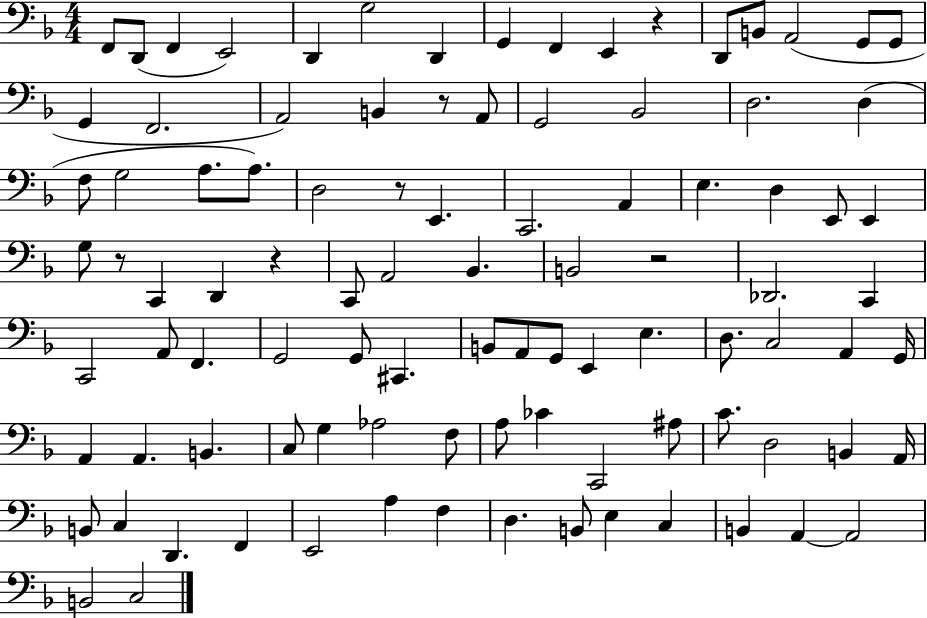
F2/e D2/e F2/q E2/h D2/q G3/h D2/q G2/q F2/q E2/q R/q D2/e B2/e A2/h G2/e G2/e G2/q F2/h. A2/h B2/q R/e A2/e G2/h Bb2/h D3/h. D3/q F3/e G3/h A3/e. A3/e. D3/h R/e E2/q. C2/h. A2/q E3/q. D3/q E2/e E2/q G3/e R/e C2/q D2/q R/q C2/e A2/h Bb2/q. B2/h R/h Db2/h. C2/q C2/h A2/e F2/q. G2/h G2/e C#2/q. B2/e A2/e G2/e E2/q E3/q. D3/e. C3/h A2/q G2/s A2/q A2/q. B2/q. C3/e G3/q Ab3/h F3/e A3/e Cb4/q C2/h A#3/e C4/e. D3/h B2/q A2/s B2/e C3/q D2/q. F2/q E2/h A3/q F3/q D3/q. B2/e E3/q C3/q B2/q A2/q A2/h B2/h C3/h